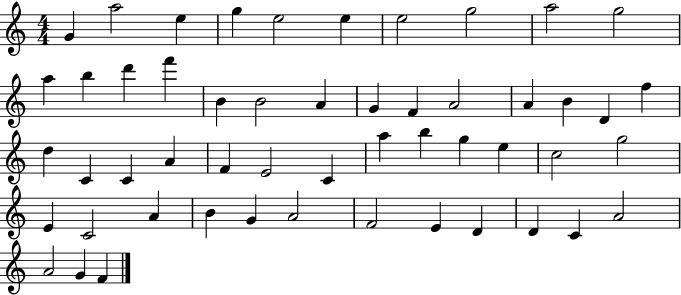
X:1
T:
M:4/4
L:1/8
K:C
G2 a4 e2 | g2 e4 e2 | e4 g4 | a4 g4 |
a2 b2 d'2 f'2 | B2 B4 A2 | G2 F2 A4 | A2 B2 D2 f2 |
d2 C2 C2 A2 | F2 E4 C2 | a2 b2 g2 e2 | c4 g4 |
E2 C4 A2 | B2 G2 A4 | F4 E2 D2 | D2 C2 A4 |
A4 G2 F2 |]